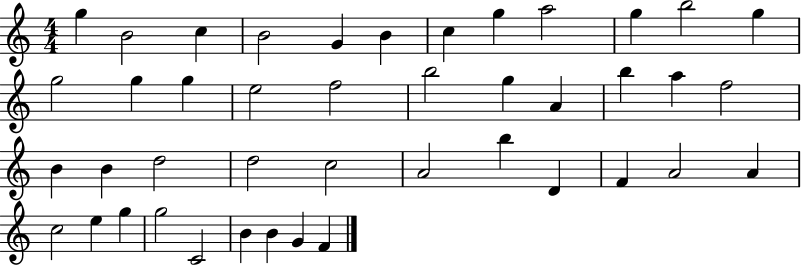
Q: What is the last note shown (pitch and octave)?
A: F4